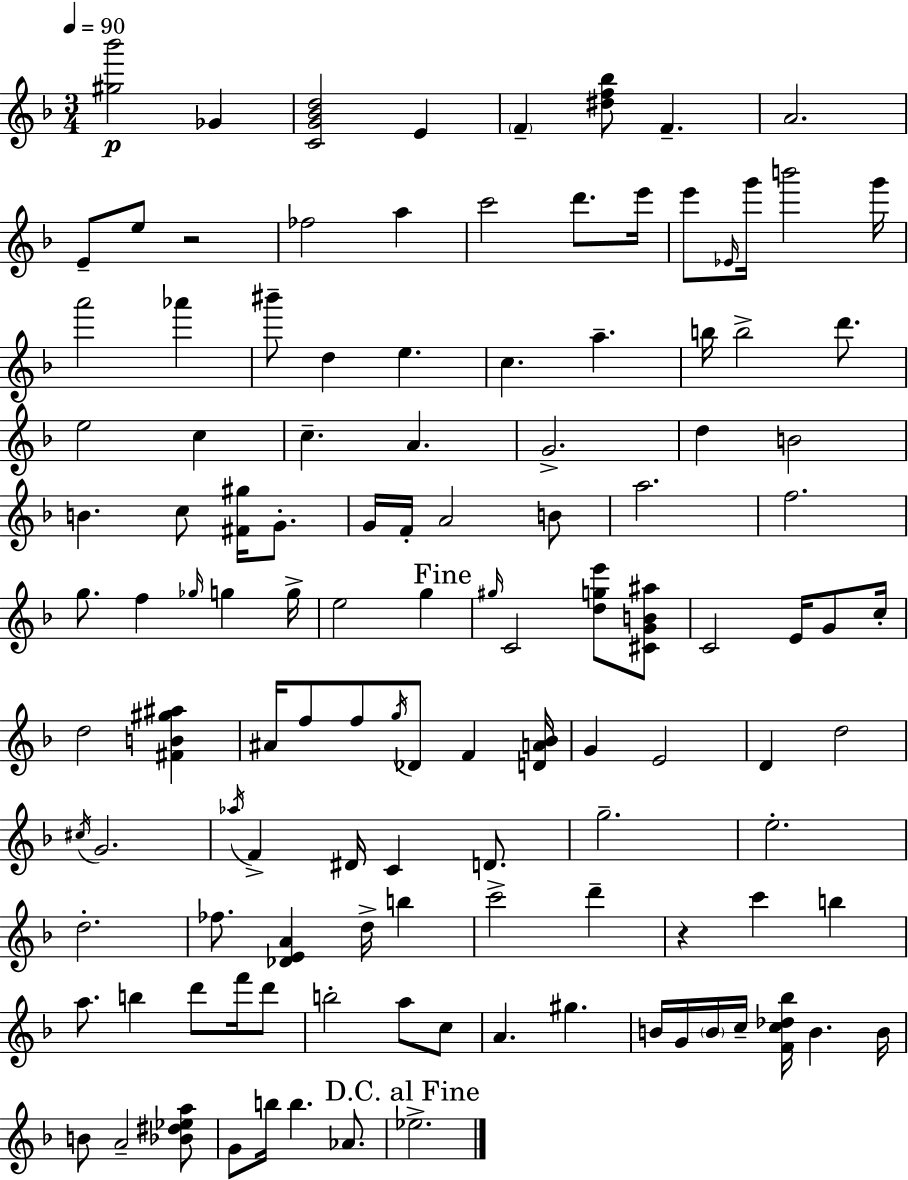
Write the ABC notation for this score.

X:1
T:
M:3/4
L:1/8
Q:1/4=90
K:F
!p![^gb']4 _G2 | [CGBd]4 E2 | !tenuto!F2 [^dfb] !tenuto!F3 | A6 |
!tenuto!E e z4 | _f4 a2 | c'4 d'3/2 e'/2 | e' {_E/2} g'/2 =b'4 g'/2 |
a'4 _a'2 | !tenuto!^b' d2 e3 | c3 !tenuto!a3 | =b/2 !accent!=b4 d'3/2 |
e4 c2 | !tenuto!c3 A3 | !accent!G6 | d2 =B4 |
=B3 c [^F^g]/2 .=G3/2 | G/2 .F/2 A4 =B | a6 | f6 |
g3/2 f2 {_g/2} =g2 !accent!=g/2 | e4 g2 "^Fine"| {^g/2} C4 [d=ge'] [^C=G=B^a] | C4 E/2 G .c/2 |
d4 [^F=B^g^a]2 | ^A/2 f f {/g/2} _D F2 [=D=AB]/2 | G2 E4 | D2 d4 |
{/^c/2} G6 | {/_a/2} !accent!F2 ^D/2 C2 =D3/2 | !tenuto!g6 | .e6 |
.d6 | _f3/2 [_DEA]2 !accent!=d/2 =b2 | !accent!c'4 !tenuto!d'2 | z2 c'2 =b2 |
a3/2 =b2 d' f'/2 d' | .=b4 a c | A3 ^g3 | =B/2 G/2 =B/2 !tenuto!c/2 [Fc_d_b]/2 =B3 =B/2 |
=B !tenuto!A4 [_B^d_ea] | G =b/2 =b3 _A3/2 | !accent!_e6 "^D.C. al Fine"|]